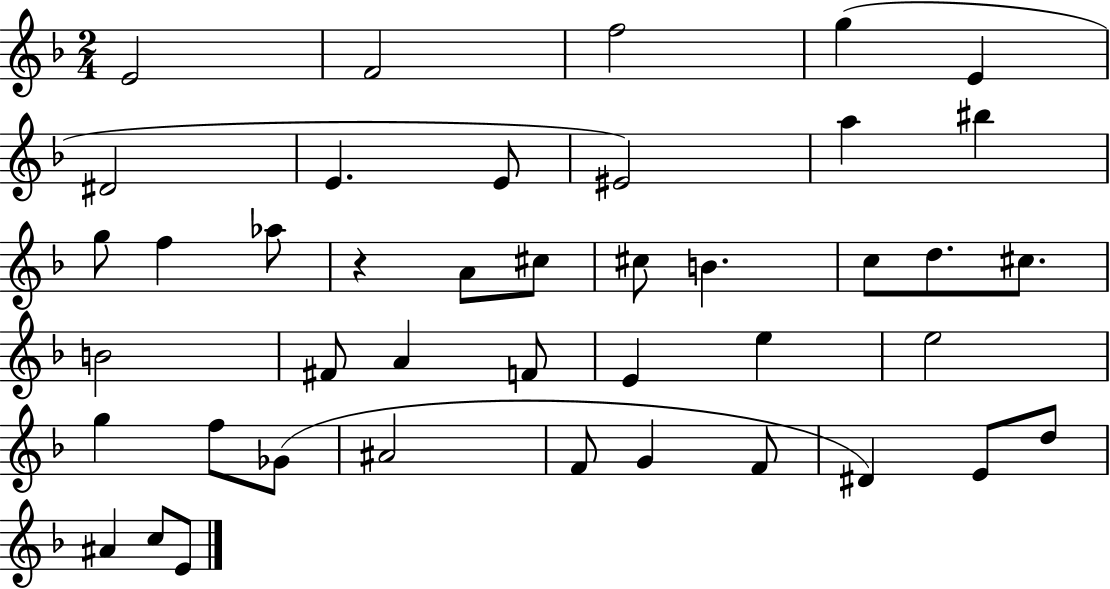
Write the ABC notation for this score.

X:1
T:
M:2/4
L:1/8
K:F
E4 | F4 | f4 | (g2 E2 |
^D4 | E3 E | ^E4) | a2 ^b2 |
g f2 _a | z2 A ^c | ^c =B3 | c d3/2 ^c3/2 |
=B4 | ^F A2 =F | E2 e2 | e4 |
g2 f (_G | ^A4 | F G2 F | ^D2) E =d |
^A2 c E |]